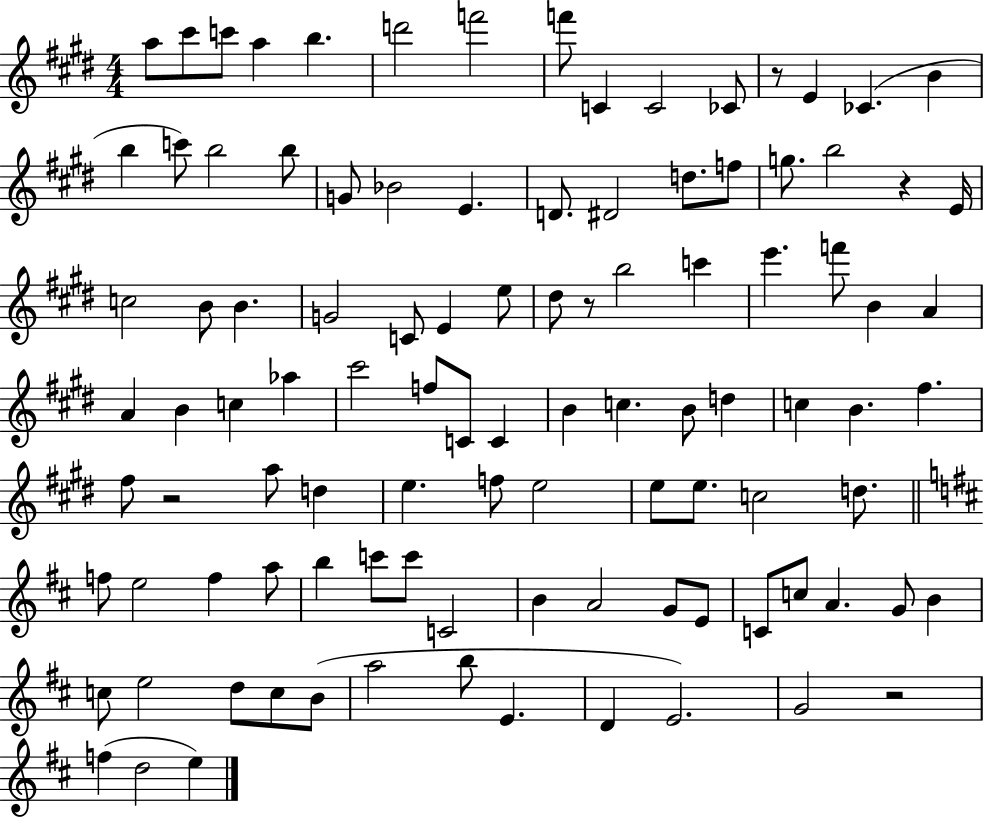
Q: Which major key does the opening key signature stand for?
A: E major